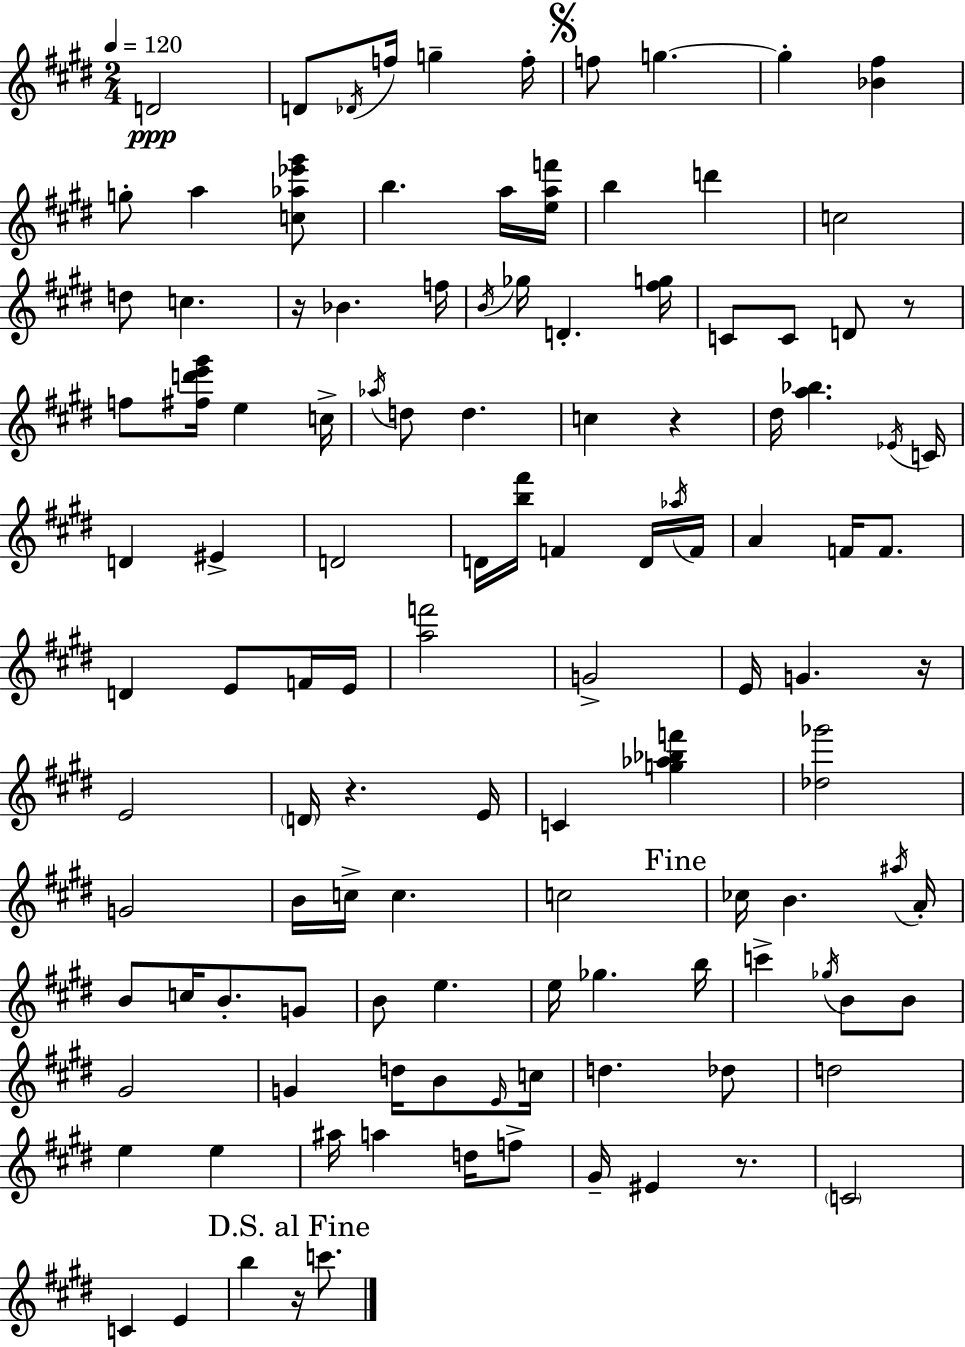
{
  \clef treble
  \numericTimeSignature
  \time 2/4
  \key e \major
  \tempo 4 = 120
  d'2\ppp | d'8 \acciaccatura { des'16 } f''16 g''4-- f''16-. | \mark \markup { \musicglyph "scripts.segno" } f''8 g''4.~ | g''4-. <bes' fis''>4 | \break g''8-. a''4 <c'' aes'' ees''' gis'''>8 | b''4. a''16 <e'' a'' f'''>16 | b''4 d'''4 | c''2 | \break d''8 c''4. | r16 bes'4. f''16 | \acciaccatura { b'16 } ges''16 d'4.-. <fis'' g''>16 | c'8 c'8 d'8 r8 | \break f''8 <fis'' d''' e''' gis'''>16 e''4 c''16-> | \acciaccatura { aes''16 } d''8 d''4. | c''4 r4 | dis''16 <a'' bes''>4. \acciaccatura { ees'16 } c'16 | \break d'4 eis'4-> | d'2 | d'16 <b'' fis'''>16 f'4 d'16 \acciaccatura { aes''16 } f'16 | a'4 f'16 f'8. | \break d'4 e'8 f'16 e'16 | <a'' f'''>2 | g'2-> | e'16 g'4. r16 | \break e'2 | \parenthesize d'16 r4. e'16 | c'4 <g'' aes'' bes'' f'''>4 | <des'' ges'''>2 | \break g'2 | b'16 c''16-> c''4. | c''2 | \once \override Score.RehearsalMark.break-visibility = #begin-of-line-invisible \once \override Score.RehearsalMark.self-alignment-X = #RIGHT \mark "Fine" ces''16 b'4. \acciaccatura { ais''16 } a'16-. | \break b'8 c''16 b'8.-. g'8 | b'8 e''4. | e''16 ges''4. b''16 | c'''4-> \acciaccatura { ges''16 } b'8 b'8 | \break gis'2 | g'4 d''16 b'8 \grace { e'16 } c''16 | d''4. des''8 | d''2 | \break e''4 e''4 | ais''16 a''4 d''16 f''8-> | gis'16-- eis'4 r8. | \parenthesize c'2 | \break c'4 e'4 | b''4 r16 c'''8. | \once \override Score.RehearsalMark.break-visibility = #begin-of-line-invisible \once \override Score.RehearsalMark.self-alignment-X = #RIGHT \mark "D.S. al Fine" \bar "|."
}